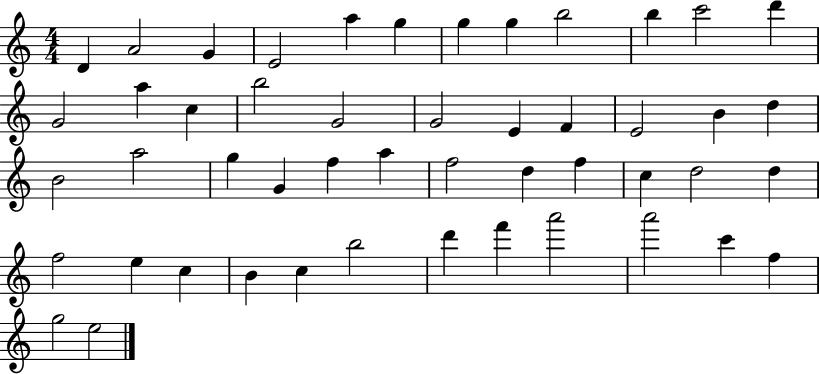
D4/q A4/h G4/q E4/h A5/q G5/q G5/q G5/q B5/h B5/q C6/h D6/q G4/h A5/q C5/q B5/h G4/h G4/h E4/q F4/q E4/h B4/q D5/q B4/h A5/h G5/q G4/q F5/q A5/q F5/h D5/q F5/q C5/q D5/h D5/q F5/h E5/q C5/q B4/q C5/q B5/h D6/q F6/q A6/h A6/h C6/q F5/q G5/h E5/h